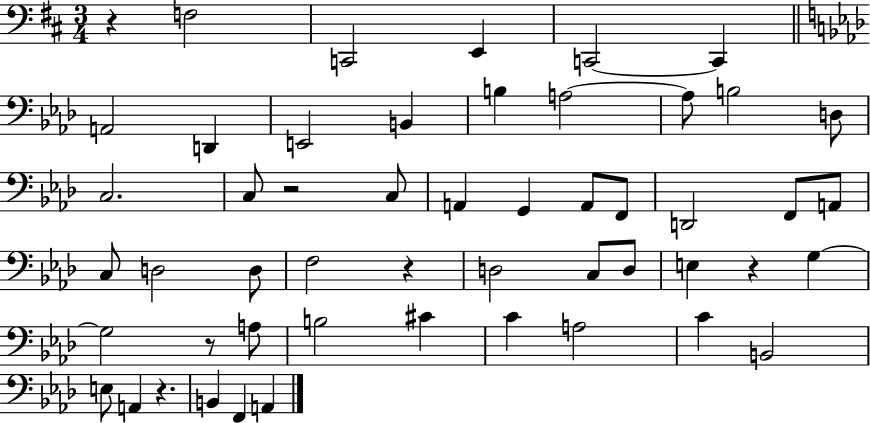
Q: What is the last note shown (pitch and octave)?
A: A2